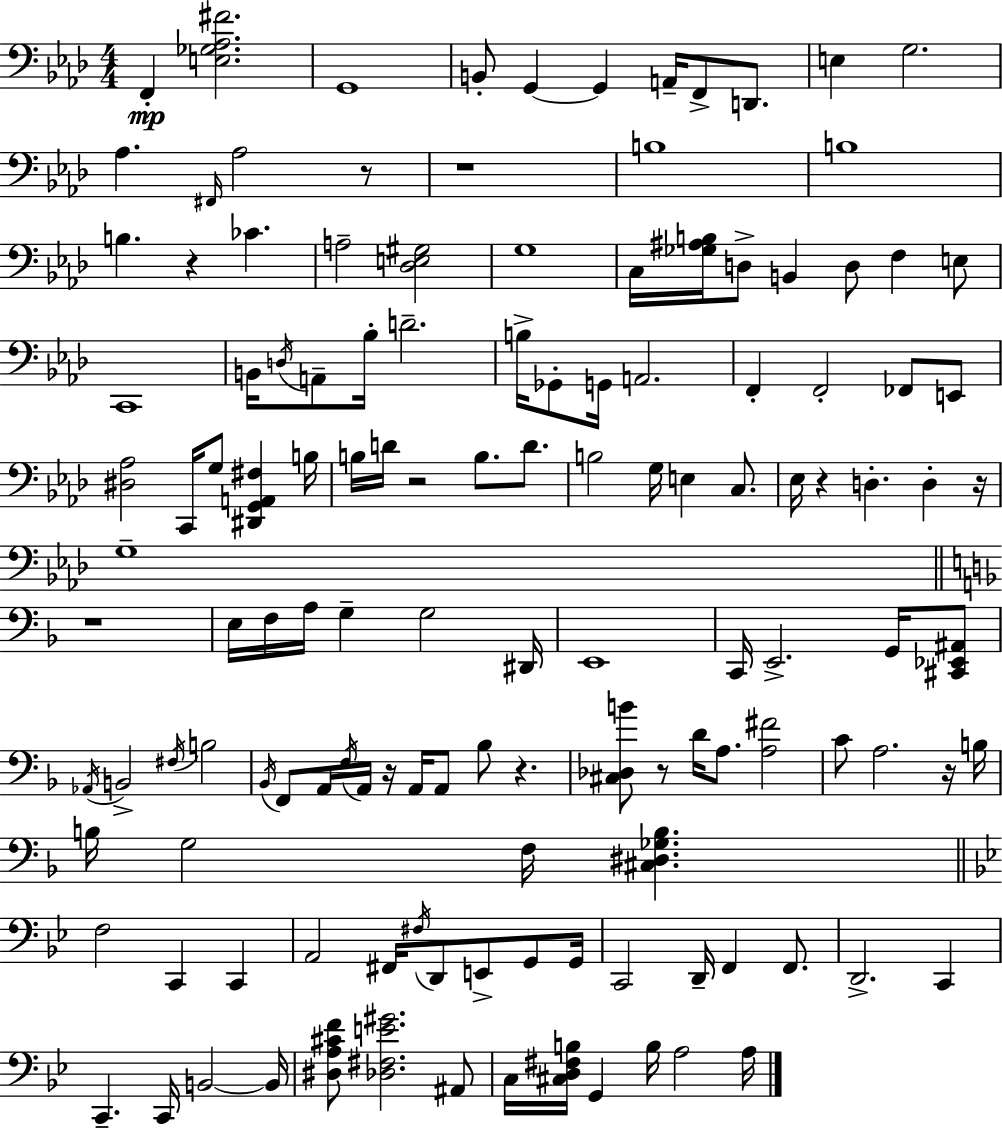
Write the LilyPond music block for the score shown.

{
  \clef bass
  \numericTimeSignature
  \time 4/4
  \key f \minor
  f,4-.\mp <e ges aes fis'>2. | g,1 | b,8-. g,4~ g,4 a,16-- f,8-> d,8. | e4 g2. | \break aes4. \grace { fis,16 } aes2 r8 | r1 | b1 | b1 | \break b4. r4 ces'4. | a2-- <des e gis>2 | g1 | c16 <ges ais b>16 d8-> b,4 d8 f4 e8 | \break c,1 | b,16 \acciaccatura { d16 } a,8-- bes16-. d'2.-- | b16-> ges,8-. g,16 a,2. | f,4-. f,2-. fes,8 e,8 | \break <dis aes>2 c,16 g8 <dis, g, a, fis>4 b16 | b16 d'16 r2 b8. d'8. | b2 g16 e4 c8. | ees16 r4 d4.-. d4-. r16 | \break g1-- | \bar "||" \break \key f \major r1 | e16 f16 a16 g4-- g2 dis,16 | e,1 | c,16 e,2.-> g,16 <cis, ees, ais,>8 | \break \acciaccatura { aes,16 } b,2-> \acciaccatura { fis16 } b2 | \acciaccatura { bes,16 } f,8 a,16 \acciaccatura { f16 } a,16 r16 a,16 a,8 bes8 r4. | <cis des b'>8 r8 d'16 a8. <a fis'>2 | c'8 a2. r16 b16 | \break b16 g2 f16 <cis dis ges b>4. | \bar "||" \break \key g \minor f2 c,4 c,4 | a,2 fis,16 \acciaccatura { fis16 } d,8 e,8-> g,8 g,16 | c,2 d,16-- f,4 f,8. | d,2.-> c,4 | \break c,4.-- c,16 b,2~ b,16 | <dis a cis' f'>8 <des fis e' gis'>2. ais,8 | c16 <cis d fis b>16 g,4 b16 a2 a16 | \bar "|."
}